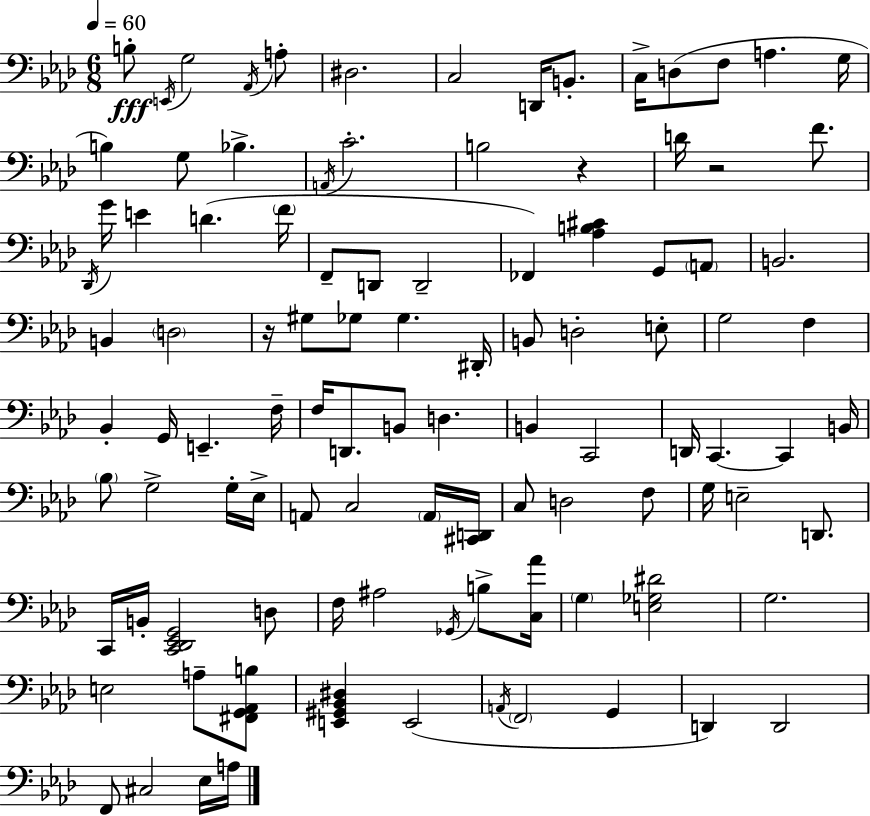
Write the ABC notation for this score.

X:1
T:
M:6/8
L:1/8
Q:1/4=60
K:Fm clef=bass
!fff!.=B, {/=E,,/2} G,4 {/A,,/2} .=A, | ^D,6 | C,4 =D,,/2 .=B,,3/2 | !accent!C,/2 (=D, F, =A,3 G,/2 |
=B,2) G, !accent!_B,3 | {/=A,,/2} .C6 | =B,4 z2 | =D/2 z4 F3/2 |
{/D,,/2} G/2 =E2 (=D3 F/2 | !tenuto!F,, =D,, !tenuto!=D,,4 | _F,,2) [A,=B,^C]2 G,, =A,, | =B,,6 |
=B,,2 =D,4 | z/2 ^G, _G, _G,3 .^D,,/2 | =B,, .=D,4 .=E, | G,4 F,2 |
.B,,2 G,,/2 !tenuto!=E,,3 !tenuto!F,/2 | F,/2 =D,,3/2 =B,, =D,3 | =B,,2 C,,4 | =D,,/2 C,,3- C,,2 =B,,/2 |
B, !accent!G,4 .G,/2 !accent!E,/2 | =A,, C,4 =A,,/2 [^C,,=D,,]/2 | C, =D,4 F, | G,/2 !tenuto!=E,4 =D,,3/2 |
C,,/2 .=B,,/2 [C,,D,,E,,G,,]4 =D, | F,/2 ^A,4 {/_G,,/2} !accent!=B, [C,_A]/2 | G,2 [=E,_G,^D]4 | G,6 |
=E,4 !tenuto!=A, [^F,,G,,_A,,=B,] | [=E,,^G,,B,,^D,]2 (=E,,4 | {/=A,,/2} F,,4 G,,2 | =D,,2) =D,,4 |
F,, ^C,4 E,/2 =A,/2 |]